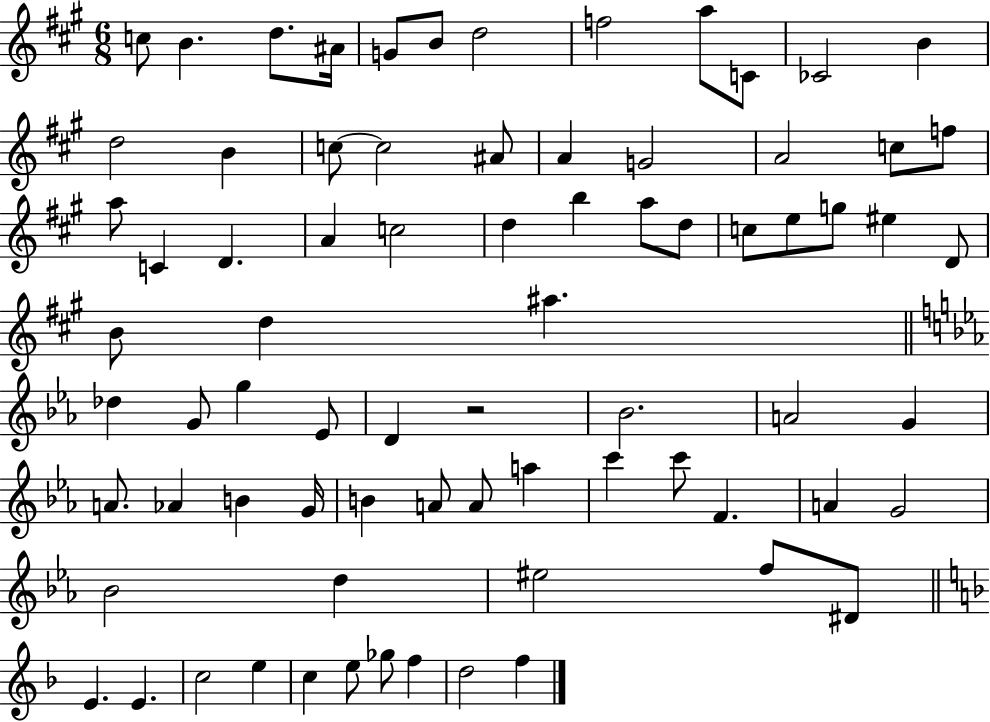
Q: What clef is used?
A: treble